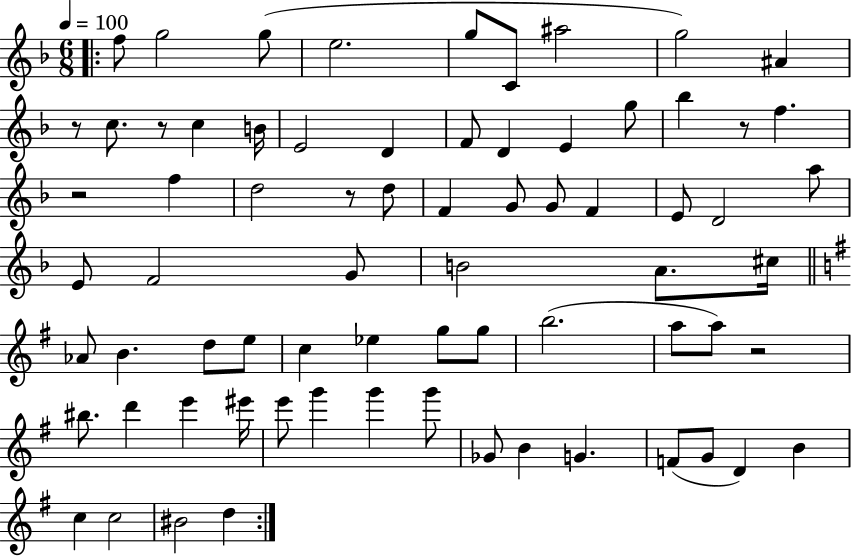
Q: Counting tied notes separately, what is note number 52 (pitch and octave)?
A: E6